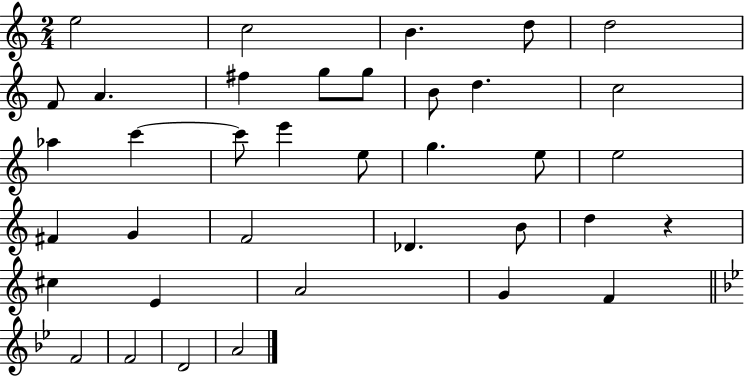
{
  \clef treble
  \numericTimeSignature
  \time 2/4
  \key c \major
  e''2 | c''2 | b'4. d''8 | d''2 | \break f'8 a'4. | fis''4 g''8 g''8 | b'8 d''4. | c''2 | \break aes''4 c'''4~ | c'''8 e'''4 e''8 | g''4. e''8 | e''2 | \break fis'4 g'4 | f'2 | des'4. b'8 | d''4 r4 | \break cis''4 e'4 | a'2 | g'4 f'4 | \bar "||" \break \key bes \major f'2 | f'2 | d'2 | a'2 | \break \bar "|."
}